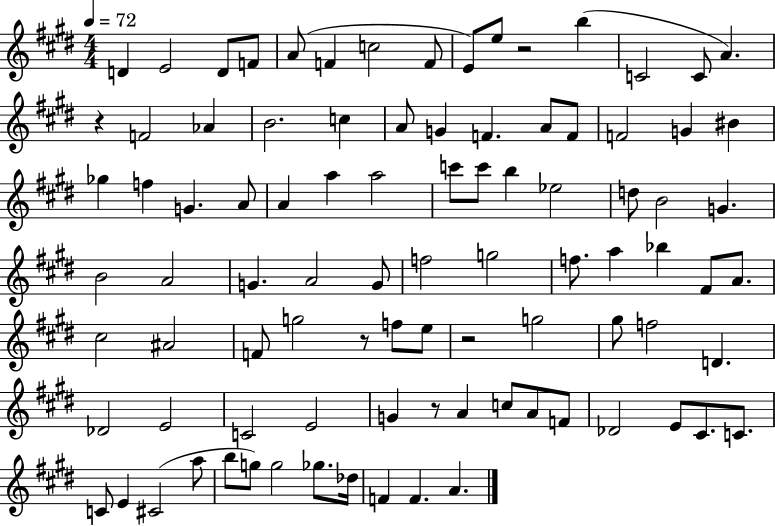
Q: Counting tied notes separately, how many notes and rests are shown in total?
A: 92